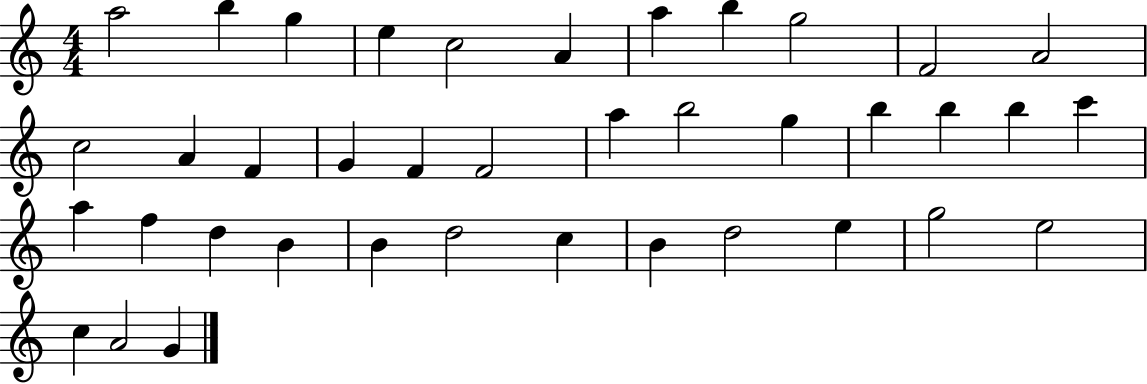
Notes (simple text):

A5/h B5/q G5/q E5/q C5/h A4/q A5/q B5/q G5/h F4/h A4/h C5/h A4/q F4/q G4/q F4/q F4/h A5/q B5/h G5/q B5/q B5/q B5/q C6/q A5/q F5/q D5/q B4/q B4/q D5/h C5/q B4/q D5/h E5/q G5/h E5/h C5/q A4/h G4/q